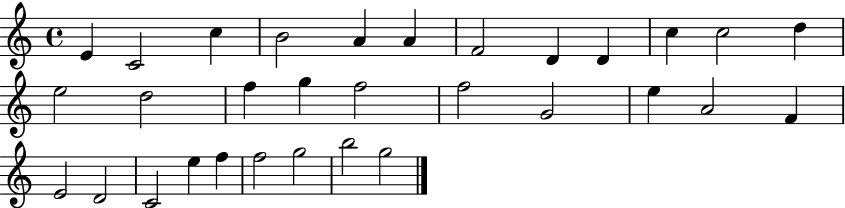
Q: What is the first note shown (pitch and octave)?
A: E4